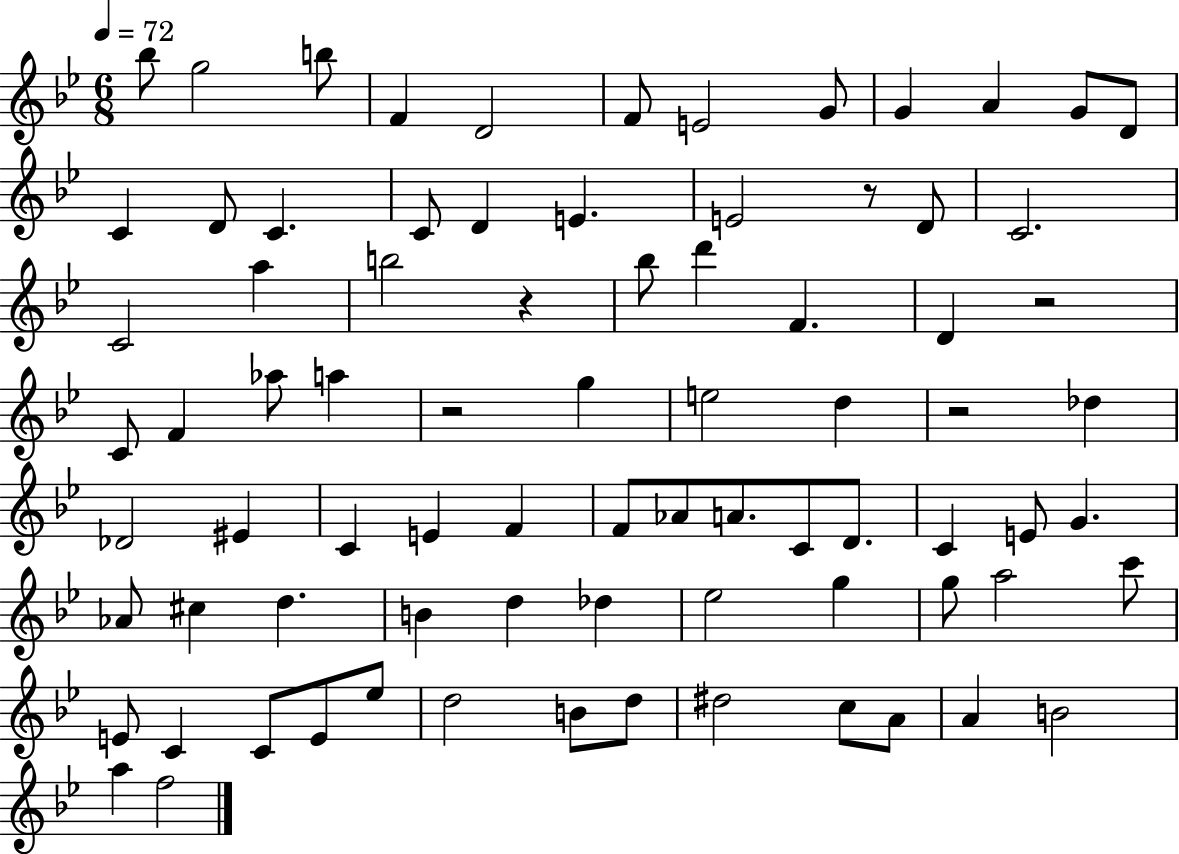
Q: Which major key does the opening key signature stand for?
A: Bb major